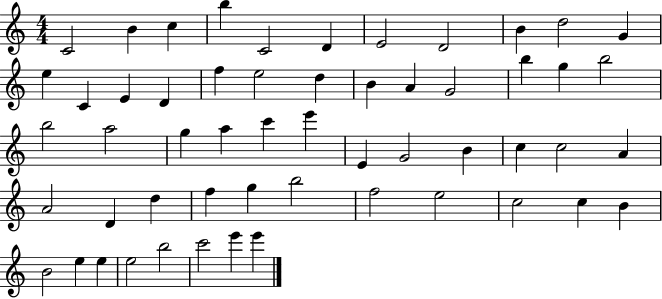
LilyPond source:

{
  \clef treble
  \numericTimeSignature
  \time 4/4
  \key c \major
  c'2 b'4 c''4 | b''4 c'2 d'4 | e'2 d'2 | b'4 d''2 g'4 | \break e''4 c'4 e'4 d'4 | f''4 e''2 d''4 | b'4 a'4 g'2 | b''4 g''4 b''2 | \break b''2 a''2 | g''4 a''4 c'''4 e'''4 | e'4 g'2 b'4 | c''4 c''2 a'4 | \break a'2 d'4 d''4 | f''4 g''4 b''2 | f''2 e''2 | c''2 c''4 b'4 | \break b'2 e''4 e''4 | e''2 b''2 | c'''2 e'''4 e'''4 | \bar "|."
}